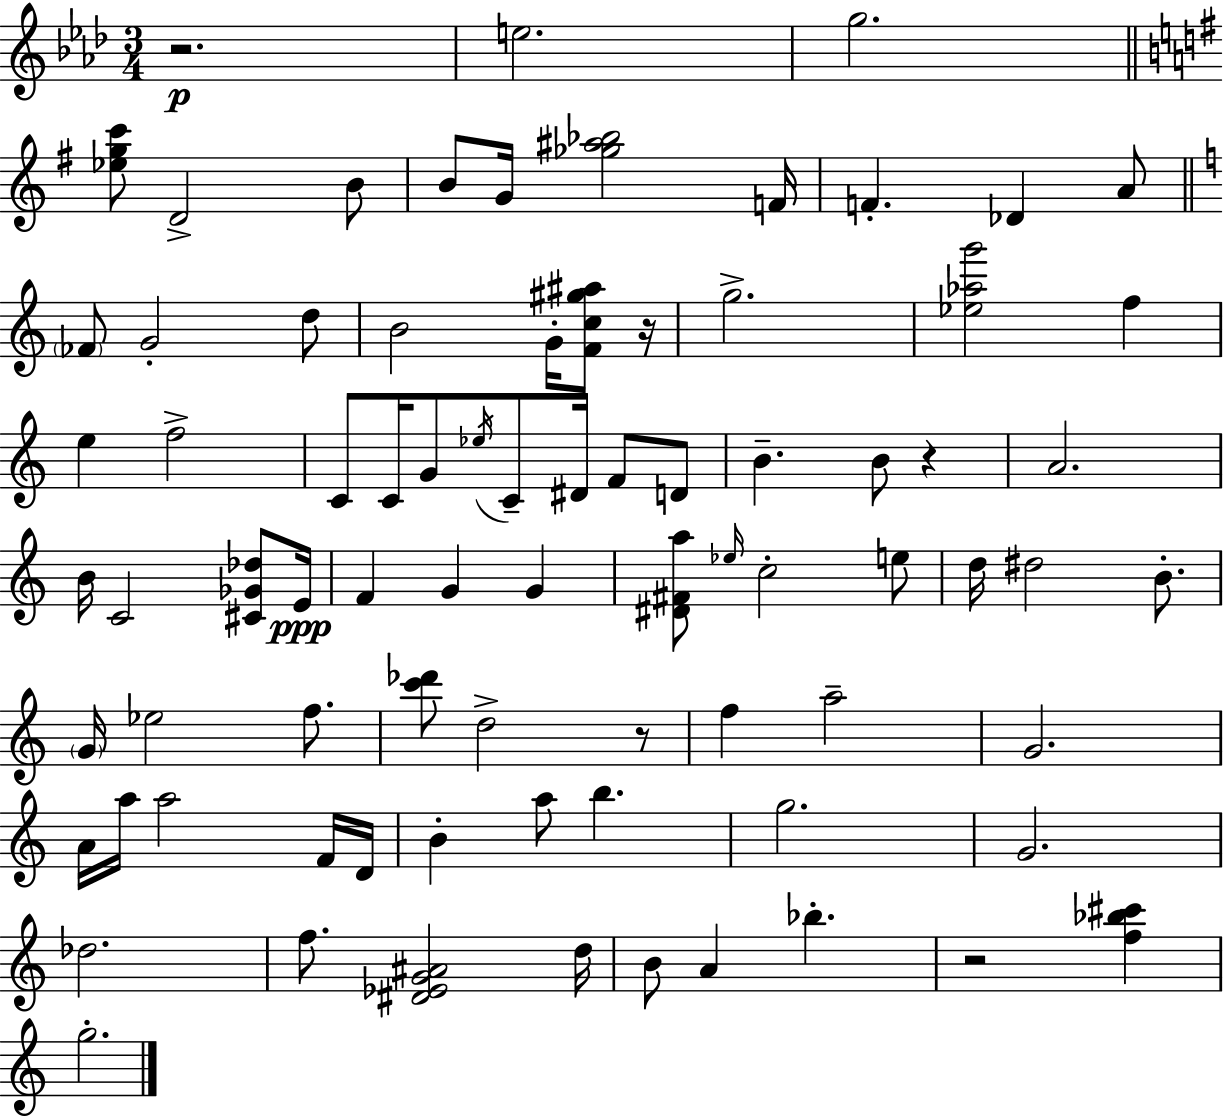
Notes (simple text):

R/h. E5/h. G5/h. [Eb5,G5,C6]/e D4/h B4/e B4/e G4/s [Gb5,A#5,Bb5]/h F4/s F4/q. Db4/q A4/e Fb4/e G4/h D5/e B4/h G4/s [F4,C5,G#5,A#5]/e R/s G5/h. [Eb5,Ab5,G6]/h F5/q E5/q F5/h C4/e C4/s G4/e {Eb5/s} C4/e D#4/s F4/e D4/e B4/q. B4/e R/q A4/h. B4/s C4/h [C#4,Gb4,Db5]/e E4/s F4/q G4/q G4/q [D#4,F#4,A5]/e {Eb5/s} C5/h E5/e D5/s D#5/h B4/e. G4/s Eb5/h F5/e. [C6,Db6]/e D5/h R/e F5/q A5/h G4/h. A4/s A5/s A5/h F4/s D4/s B4/q A5/e B5/q. G5/h. G4/h. Db5/h. F5/e. [D#4,Eb4,G4,A#4]/h D5/s B4/e A4/q Bb5/q. R/h [F5,Bb5,C#6]/q G5/h.